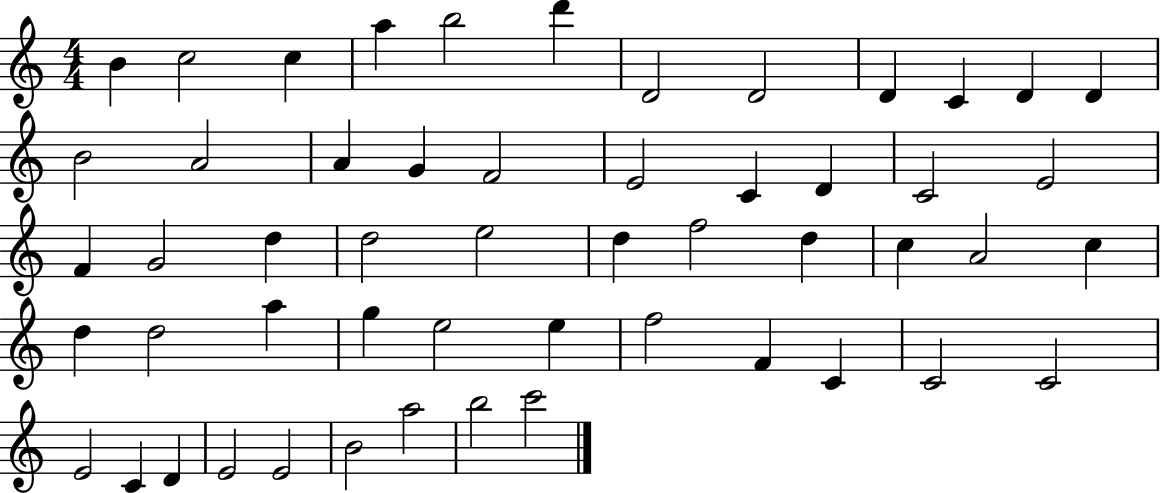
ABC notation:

X:1
T:
M:4/4
L:1/8
K:C
B2 c4 c2 | a2 b4 d'2 | D4 D4 | D2 C2 D2 D2 |
B4 A4 | A2 G2 F4 | E4 C2 D2 | C4 E4 |
F2 G4 d2 | d4 e4 | d2 f4 d2 | c2 A4 c2 |
d2 d4 a2 | g2 e4 e2 | f4 F2 C2 | C4 C4 |
E4 C2 D2 | E4 E4 | B4 a4 | b4 c'4 |]